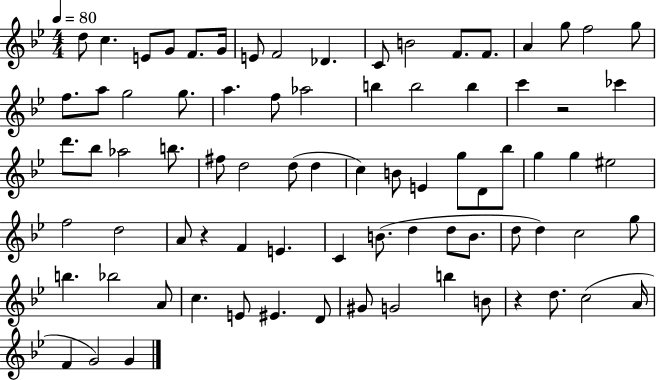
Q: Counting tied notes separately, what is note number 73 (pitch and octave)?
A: C5